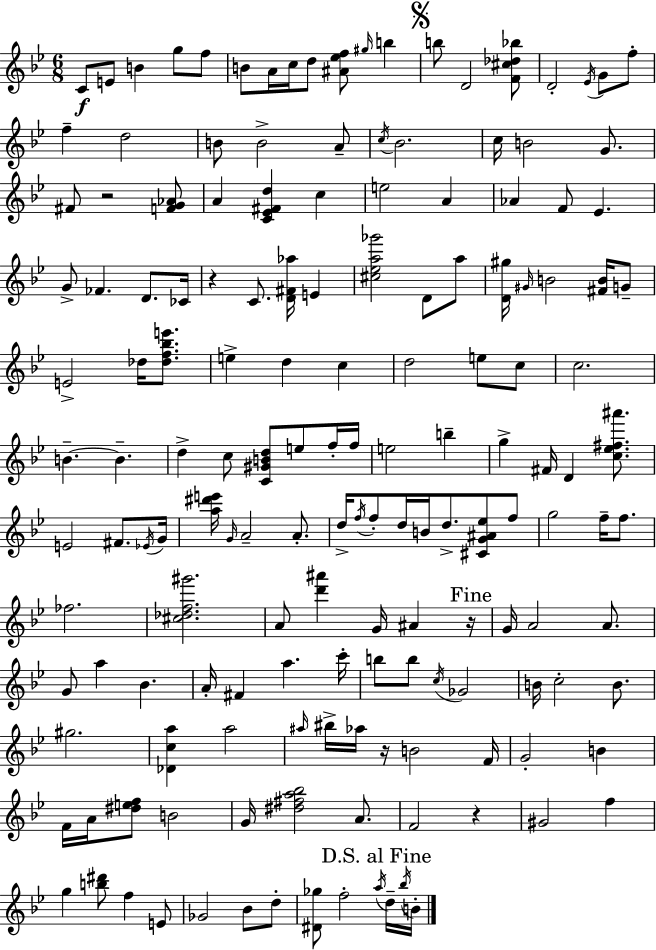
{
  \clef treble
  \numericTimeSignature
  \time 6/8
  \key bes \major
  c'8\f e'8 b'4 g''8 f''8 | b'8 a'16 c''16 d''8 <ais' ees'' f''>8 \grace { gis''16 } b''4 | \mark \markup { \musicglyph "scripts.segno" } b''8 d'2 <f' cis'' des'' bes''>8 | d'2-. \acciaccatura { ees'16 } g'8 f''8-. | \break f''4-- d''2 | b'8 b'2-> a'8-- | \acciaccatura { c''16 } bes'2. | c''16 b'2 g'8. | \break fis'8 r2 <f' g' aes'>8 | a'4 <c' ees' fis' d''>4 c''4 | e''2 a'4 | aes'4 f'8 ees'4. | \break g'8-> fes'4. d'8. ces'16 | r4 c'8. <d' fis' aes''>16 e'4 | <cis'' ees'' a'' ges'''>2 d'8 a''8 | <d' gis''>16 \grace { gis'16 } b'2 <fis' b'>16 g'8-- | \break e'2-> des''16 <des'' f'' bes'' e'''>8. | e''4-> d''4 c''4 | d''2 e''8 c''8 | c''2. | \break b'4.--~ b'4.-- | d''4-> c''8 <c' gis' b' d''>8 e''8 f''16-. f''16 | e''2 b''4-- | g''4-> fis'16 d'4 <c'' ees'' fis'' ais'''>8. | \break e'2 fis'8. \acciaccatura { ees'16 } g'16 | <a'' dis''' e'''>16 \grace { g'16 } a'2-- a'8.-. | d''16-> \acciaccatura { f''16 } f''8-. d''16 b'16 d''8.-> <cis' g' ais' ees''>8 f''8 | g''2 f''16-- f''8. | \break fes''2. | <cis'' des'' f'' gis'''>2. | a'8 <d''' ais'''>4 g'16 ais'4 r16 | \once \override Score.RehearsalMark.break-visibility = #begin-of-line-invisible \once \override Score.RehearsalMark.self-alignment-X = #RIGHT \mark "Fine" g'16 a'2 a'8. | \break g'8 a''4 bes'4. | a'16-. fis'4 a''4. c'''16-. | b''8 b''8 \acciaccatura { c''16 } ges'2 | b'16 c''2-. b'8. | \break gis''2. | <des' c'' a''>4 a''2 | \grace { ais''16 } bis''16-> aes''16 r16 b'2 f'16 | g'2-. b'4 | \break f'16 a'16 <dis'' e'' f''>8 b'2 | g'16 <dis'' fis'' a'' bes''>2 a'8. | f'2 r4 | gis'2 f''4 | \break g''4 <b'' dis'''>8 f''4 e'8 | ges'2 bes'8 d''8-. | <dis' ges''>8 f''2-. \acciaccatura { a''16 } d''16-- \acciaccatura { bes''16 } b'16-. | \once \override Score.RehearsalMark.break-visibility = #begin-of-line-invisible \once \override Score.RehearsalMark.self-alignment-X = #RIGHT \mark "D.S. al Fine" \bar "|."
}